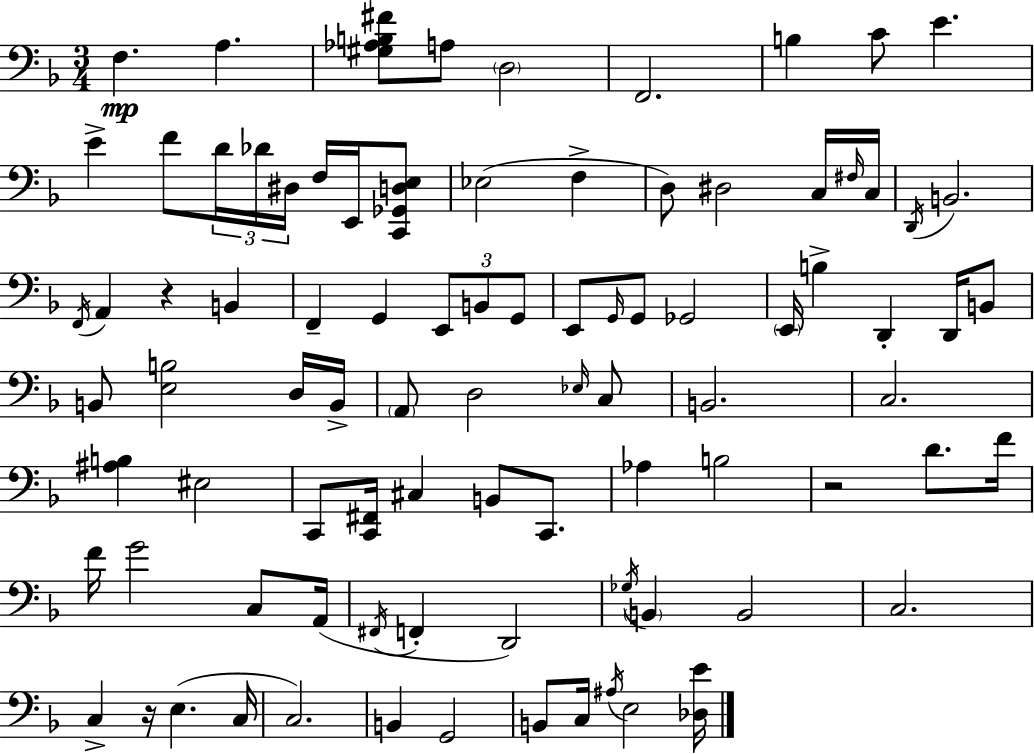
X:1
T:
M:3/4
L:1/8
K:Dm clef=bass
!mp!F,3 A,3 | [^G,_A,=B,^F] =A, D,4 | F,,6 | =B,2 C E3 |
!accent!E2 F (3D/2 _D/2 ^D,/2 F,/2 E,,/2 [C,,_G,,=D,E,] | (_E,4 !accent!F,2 | D,) ^D,4 C,/2 {^F,/2} C,/2 | {/D,,/2} =B,,6 |
{/F,,/2} A,,2 z2 =B,,2 | !tenuto!F,,2 G,,2 (3E,, =B,, G,, | E,, {G,,/2} G,, _G,,4 | E,,/2 !accent!=B,2 .D,,2 D,,/2 =B,, |
=B,, [E,=B,]4 D,/2 !accent!=B,,/2 | A,, D,4 {_E,/2} C, | =B,,6 | C,6 |
[^A,=B,]2 ^E,4 | C,, [C,,^F,,]/2 ^C,2 =B,, =C,,3/2 | _A,2 =B,4 | z4 D3/2 F/2 |
F/2 G4 C, (A,,/2 | {/^F,,/2} .=F,,2 D,,4) | {/_G,/2} =B,,2 =B,,4 | C,6 |
!accent!C,2 z/2 (E,3 C,/2 | C,6) | =B,,2 G,,4 | =B,, C,/2 {/^A,/2} E,4 [_D,E]/2 |]